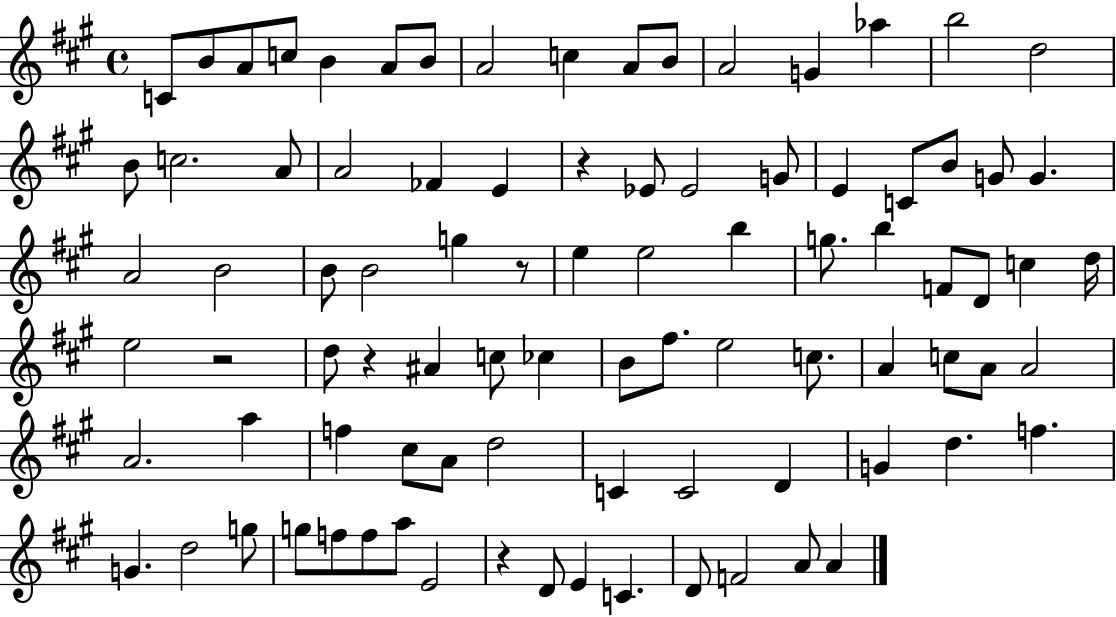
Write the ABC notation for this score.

X:1
T:
M:C
L:1/8
K:A
=C B A =c B2 A B | A4 =c2 A B | A4 =G2 _a2 | b4 d4 |
B =c6 A | A4 _F2 E2 | z2 _E _E4 =G | E2 =C B =G =G3 |
A4 B4 | B B4 =g2 z | e2 e4 b2 | =g3/2 b2 =F D =c2 d/2 |
e4 z4 | d z2 ^A2 =c _c2 | B f3/2 e4 =c3/2 | A2 =c A A4 |
A6 a2 | =f2 c A d4 | =C2 =C4 D2 | =G2 d3 =f3 |
=G3 d4 =g | =g =f =f a E4 | z2 D E2 =C3 | D =F4 A A2 |]